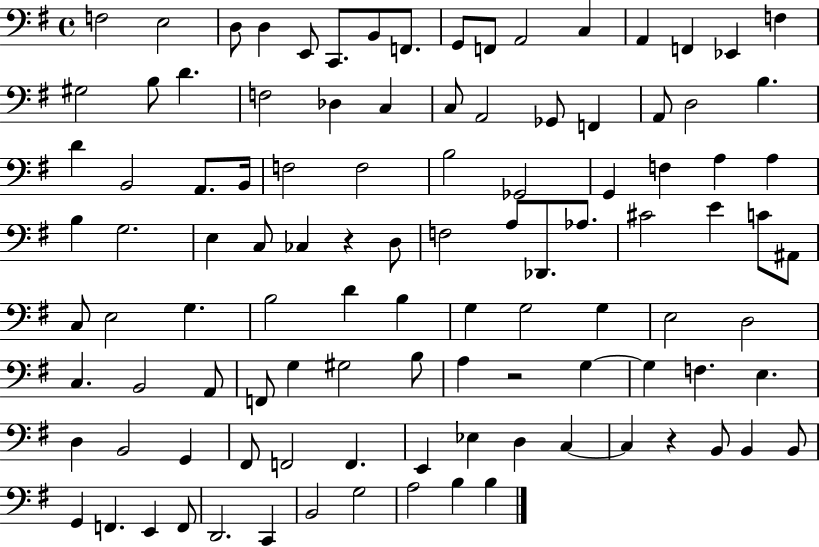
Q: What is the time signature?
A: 4/4